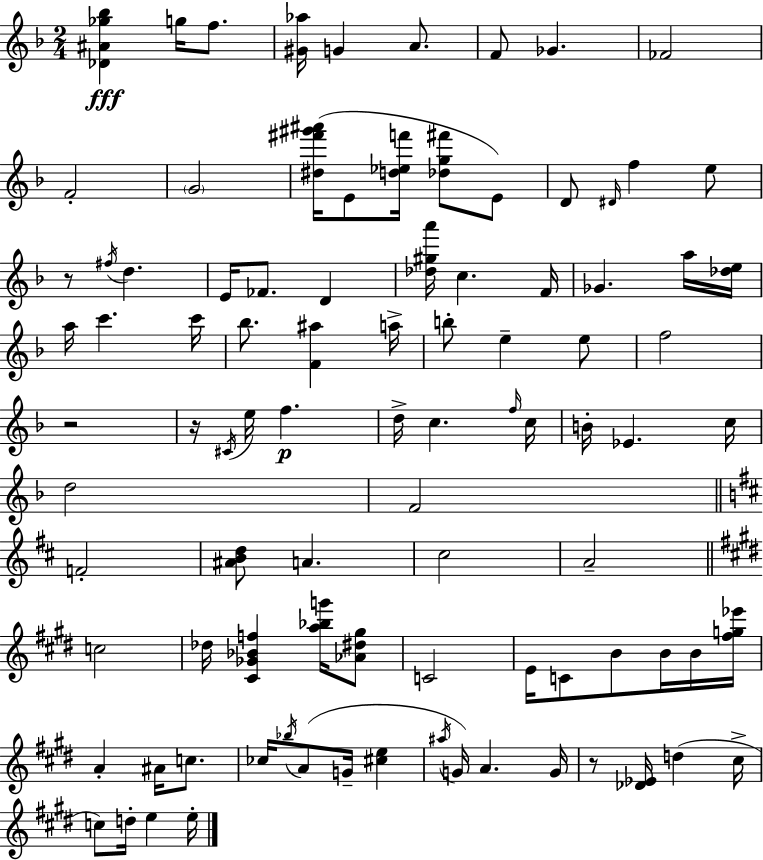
[Db4,A#4,Gb5,Bb5]/q G5/s F5/e. [G#4,Ab5]/s G4/q A4/e. F4/e Gb4/q. Fb4/h F4/h G4/h [D#5,F#6,G#6,A#6]/s E4/e [D5,Eb5,F6]/s [Db5,G5,F#6]/e E4/e D4/e {D#4/s} F5/q E5/e R/e {F#5/s} D5/q. E4/s Fb4/e. D4/q [Db5,G#5,A6]/s C5/q. F4/s Gb4/q. A5/s [Db5,E5]/s A5/s C6/q. C6/s Bb5/e. [F4,A#5]/q A5/s B5/e E5/q E5/e F5/h R/h R/s {C#4/s} E5/s F5/q. D5/s C5/q. {F5/s} C5/s B4/s Eb4/q. C5/s D5/h F4/h F4/h [A#4,B4,D5]/e A4/q. C#5/h A4/h C5/h Db5/s [C#4,Gb4,Bb4,F5]/q [A5,Bb5,G6]/s [Ab4,D#5,G#5]/e C4/h E4/s C4/e B4/e B4/s B4/s [F#5,G5,Eb6]/s A4/q A#4/s C5/e. Cb5/s {Bb5/s} A4/e G4/s [C#5,E5]/q {A#5/s} G4/s A4/q. G4/s R/e [Db4,Eb4]/s D5/q C#5/s C5/e D5/s E5/q E5/s